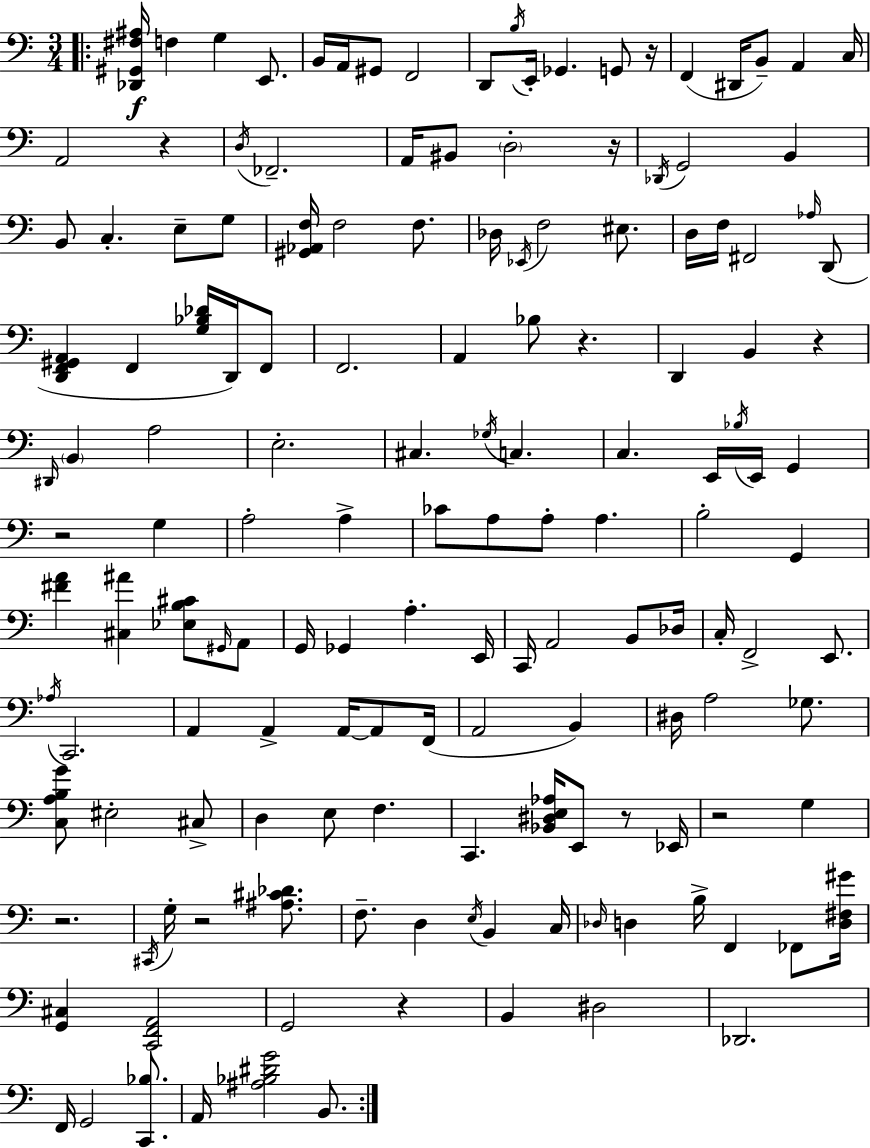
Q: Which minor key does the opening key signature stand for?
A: A minor